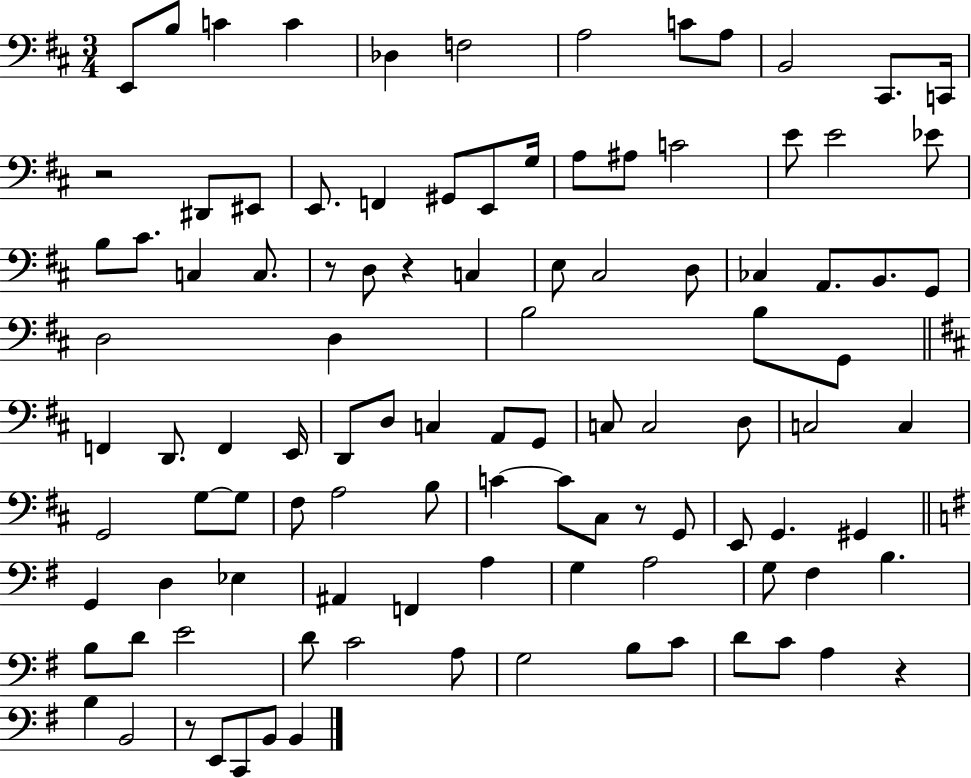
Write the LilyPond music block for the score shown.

{
  \clef bass
  \numericTimeSignature
  \time 3/4
  \key d \major
  e,8 b8 c'4 c'4 | des4 f2 | a2 c'8 a8 | b,2 cis,8. c,16 | \break r2 dis,8 eis,8 | e,8. f,4 gis,8 e,8 g16 | a8 ais8 c'2 | e'8 e'2 ees'8 | \break b8 cis'8. c4 c8. | r8 d8 r4 c4 | e8 cis2 d8 | ces4 a,8. b,8. g,8 | \break d2 d4 | b2 b8 g,8 | \bar "||" \break \key d \major f,4 d,8. f,4 e,16 | d,8 d8 c4 a,8 g,8 | c8 c2 d8 | c2 c4 | \break g,2 g8~ g8 | fis8 a2 b8 | c'4~ c'8 cis8 r8 g,8 | e,8 g,4. gis,4 | \break \bar "||" \break \key g \major g,4 d4 ees4 | ais,4 f,4 a4 | g4 a2 | g8 fis4 b4. | \break b8 d'8 e'2 | d'8 c'2 a8 | g2 b8 c'8 | d'8 c'8 a4 r4 | \break b4 b,2 | r8 e,8 c,8 b,8 b,4 | \bar "|."
}